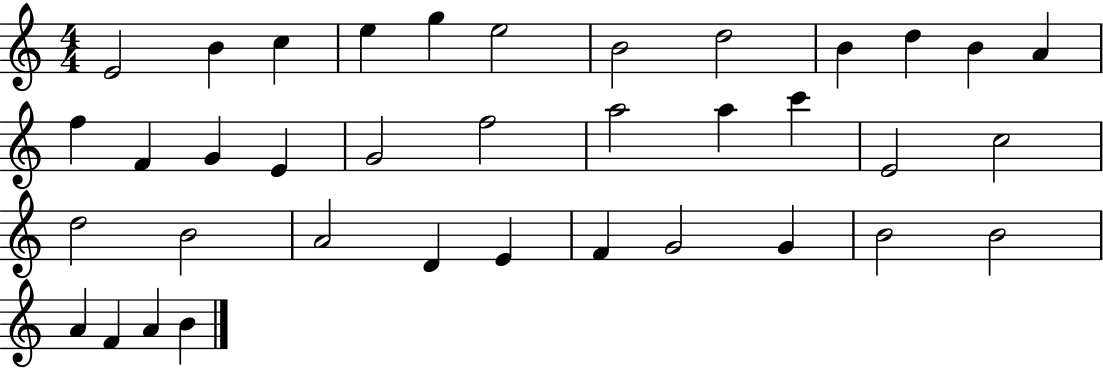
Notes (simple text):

E4/h B4/q C5/q E5/q G5/q E5/h B4/h D5/h B4/q D5/q B4/q A4/q F5/q F4/q G4/q E4/q G4/h F5/h A5/h A5/q C6/q E4/h C5/h D5/h B4/h A4/h D4/q E4/q F4/q G4/h G4/q B4/h B4/h A4/q F4/q A4/q B4/q